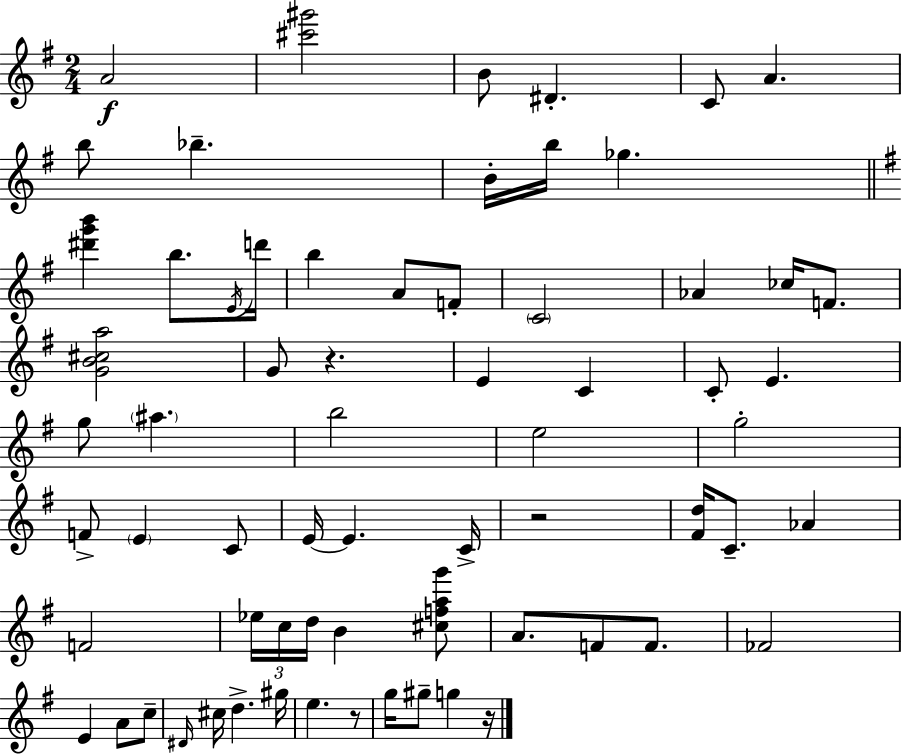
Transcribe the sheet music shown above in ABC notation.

X:1
T:
M:2/4
L:1/8
K:G
!f!A4 | [^c'^g']4 | B .^D3 | C A3 |
b !tenuto!_b3 | .B/2 b/2 _g3 ||
K:G
[^d'g'b']2 b3/2 {/E/2} =d'/2 | b2 A .=F | C4 | _A2 _c/2 =F3/2 |
[GB^ca]4 | G z3 | E2 C2 | .C E3 |
g ^a3 | b4 | e4 | .g4 |
!accent!=F E2 C | E/2- E3 !accent!C/2 | z4 | [Fd]/2 !tenuto!C3/2 _A2 |
=F4 | (3_e/2 c/2 d/2 B2 [^c=fag'] | A3/2 =F =F3/2 | _F4 |
E2 A !tenuto!c | {^D/2} ^c/2 !accent!=d3 ^g/2 | e3 z | g/2 !tenuto!^g =g2 z/2 |]